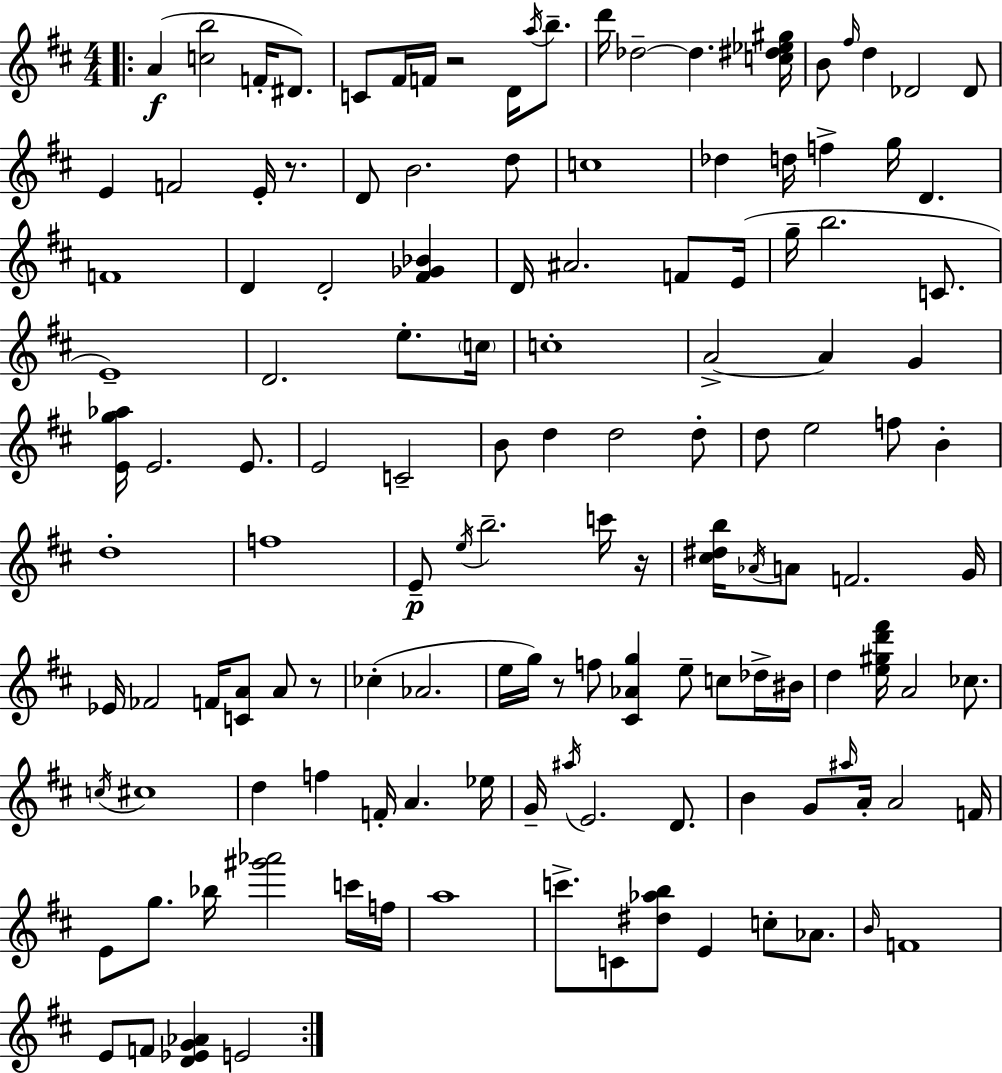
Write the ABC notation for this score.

X:1
T:
M:4/4
L:1/8
K:D
|: (!f!A2 [=cb]4 .=F/2 ^D3/2) | =C F/2 =F/2 z4 D/2 {/a/2} !tenuto!b3/2 | d'/2 !tenuto!_d4- _d3 [=c^d_e^g]/2 | B {f/2} d2 _D4 _D |
E2 =F4 .E/2 z3/2 | D B6 d | =c8 | _d2 =d/2 !accent!=f2 g/2 =D3 |
=F8 | D2 .D4 [F_G_B]2 | D/2 ^A6 =F (E/2 | !tenuto!g/2 b6 =C3/2 |
!tenuto!E8) | D6 .e3/2 =c/2 | .=c8 | !accent!A4- A2 G2 |
[Eg_a]/2 E6 E3/2 | E4 !tenuto!=C4 | B d2 d4 .d | d e4 =f .B2 |
.d8 | =f8 | !p!!tenuto!E {/e/2} !tenuto!b6 =c'/2 z/2 | [c^db]/2 {/_A/2} =A =F6 G/2 |
_E/2 _F4 =F/2 [=CA] A z | (._c2 _A6 | e/2 g/2) z =f [C_Ag]2 !tenuto!e =c !accent!_d/2 ^B/2 | d2 [e^gd'f']/2 A4 _c3/2 |
{/=c/2} ^c8 | d2 =f2 .=F/2 A3 _e/2 | !tenuto!G/2 {/^a/2} E6 D3/2 | B2 G {^a/2} .=A/2 =A4 =F/2 |
E g3/2 _b/2 [^g'_a']4 =c'/2 =f/2 | a8 | !accent!=c'3/2 =C [^d_ab] E2 .=c _A3/2 | {B/2} =F8 |
E =F [D_EG_A]2 =E4 :|